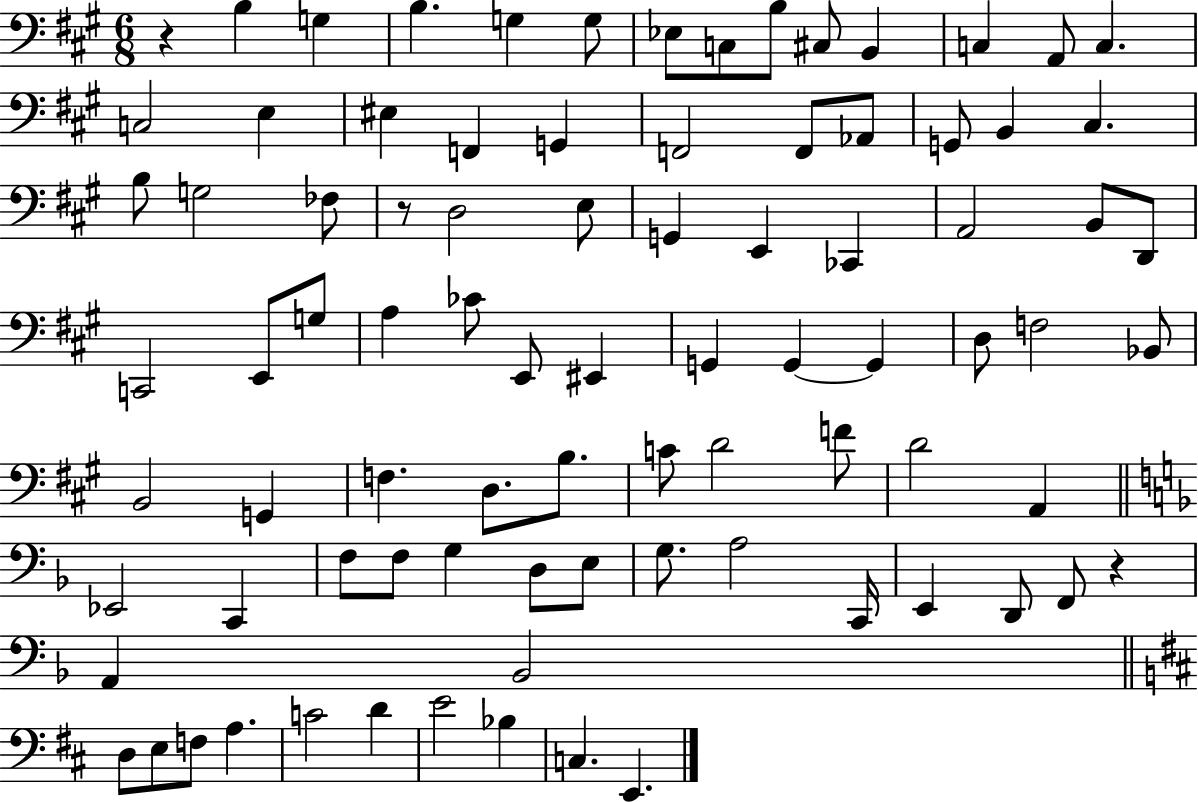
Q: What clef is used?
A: bass